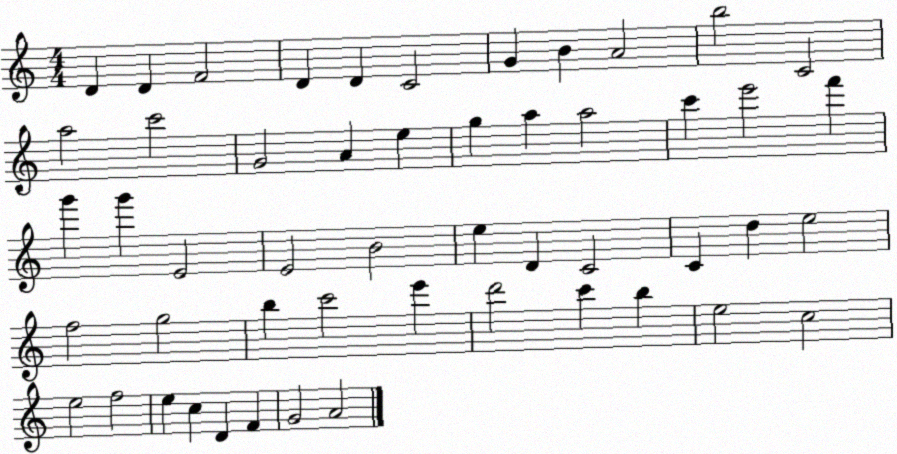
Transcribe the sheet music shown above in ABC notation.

X:1
T:
M:4/4
L:1/8
K:C
D2 D2 F4 | D2 D2 C4 | G2 B2 A4 | b4 C4 |
a4 c'4 | G4 A2 e2 | g2 a2 a4 | c'2 e'4 f'2 |
g'2 g'2 E4 | E4 B4 | e2 D2 C4 | C2 d2 e4 |
f4 g4 | b2 c'4 e'2 | d'4 c'2 b2 | e4 c4 |
e4 f4 | e2 c2 D2 F2 | G4 A4 |]